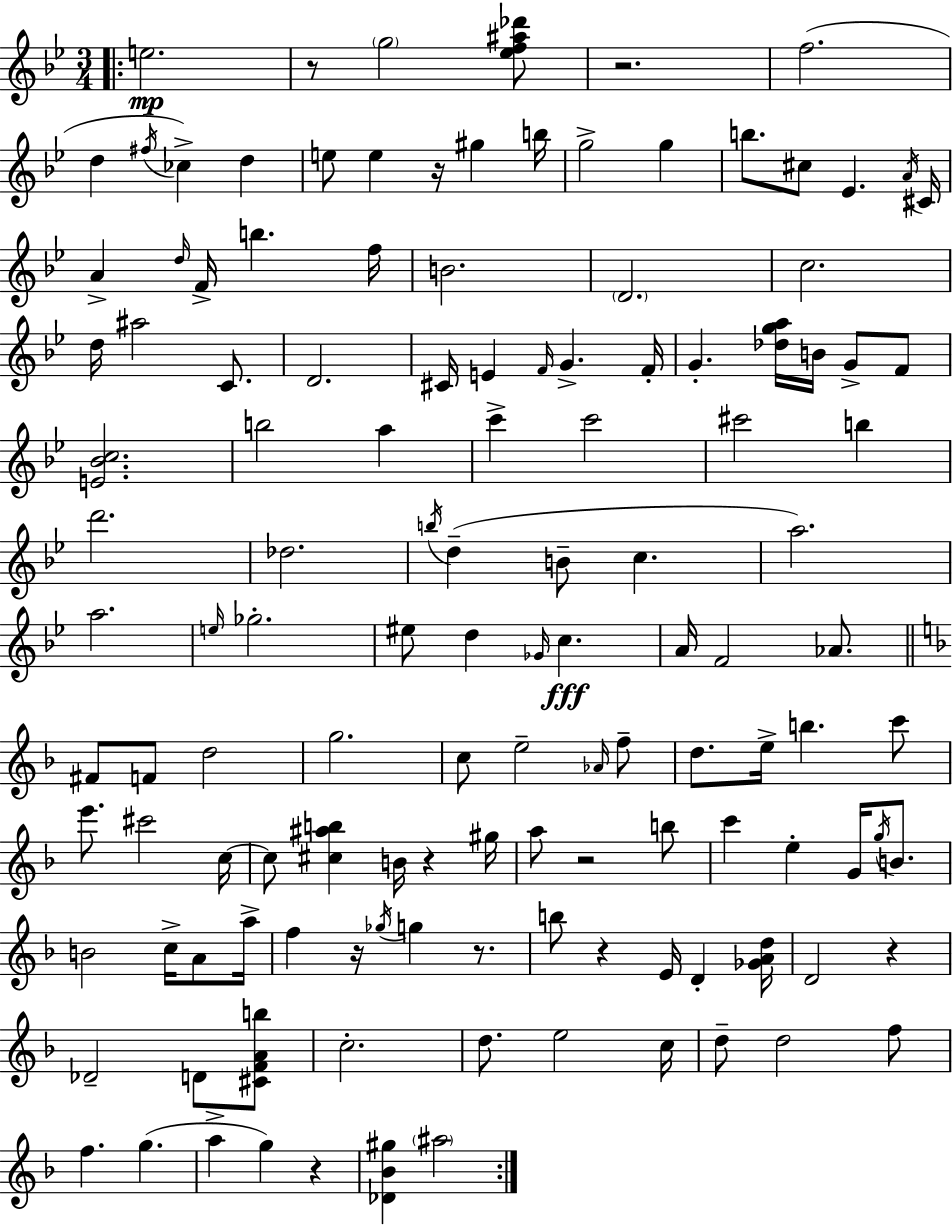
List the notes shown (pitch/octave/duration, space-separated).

E5/h. R/e G5/h [Eb5,F5,A#5,Db6]/e R/h. F5/h. D5/q {F#5/s} Cb5/q D5/q E5/e E5/q R/s G#5/q B5/s G5/h G5/q B5/e. C#5/e Eb4/q. {A4/s} C#4/s A4/q {D5/s} F4/s B5/q. F5/s B4/h. D4/h. C5/h. D5/s A#5/h C4/e. D4/h. C#4/s E4/q {F4/s} G4/q. F4/s G4/q. [Db5,G5,A5]/s B4/s G4/e F4/e [E4,Bb4,C5]/h. B5/h A5/q C6/q C6/h C#6/h B5/q D6/h. Db5/h. {B5/s} D5/q B4/e C5/q. A5/h. A5/h. {E5/s} Gb5/h. E#5/e D5/q {Gb4/s} C5/q. A4/s F4/h Ab4/e. F#4/e F4/e D5/h G5/h. C5/e E5/h {Ab4/s} F5/e D5/e. E5/s B5/q. C6/e E6/e. C#6/h C5/s C5/e [C#5,A#5,B5]/q B4/s R/q G#5/s A5/e R/h B5/e C6/q E5/q G4/s {G5/s} B4/e. B4/h C5/s A4/e A5/s F5/q R/s {Gb5/s} G5/q R/e. B5/e R/q E4/s D4/q [Gb4,A4,D5]/s D4/h R/q Db4/h D4/e [C#4,F4,A4,B5]/e C5/h. D5/e. E5/h C5/s D5/e D5/h F5/e F5/q. G5/q. A5/q G5/q R/q [Db4,Bb4,G#5]/q A#5/h